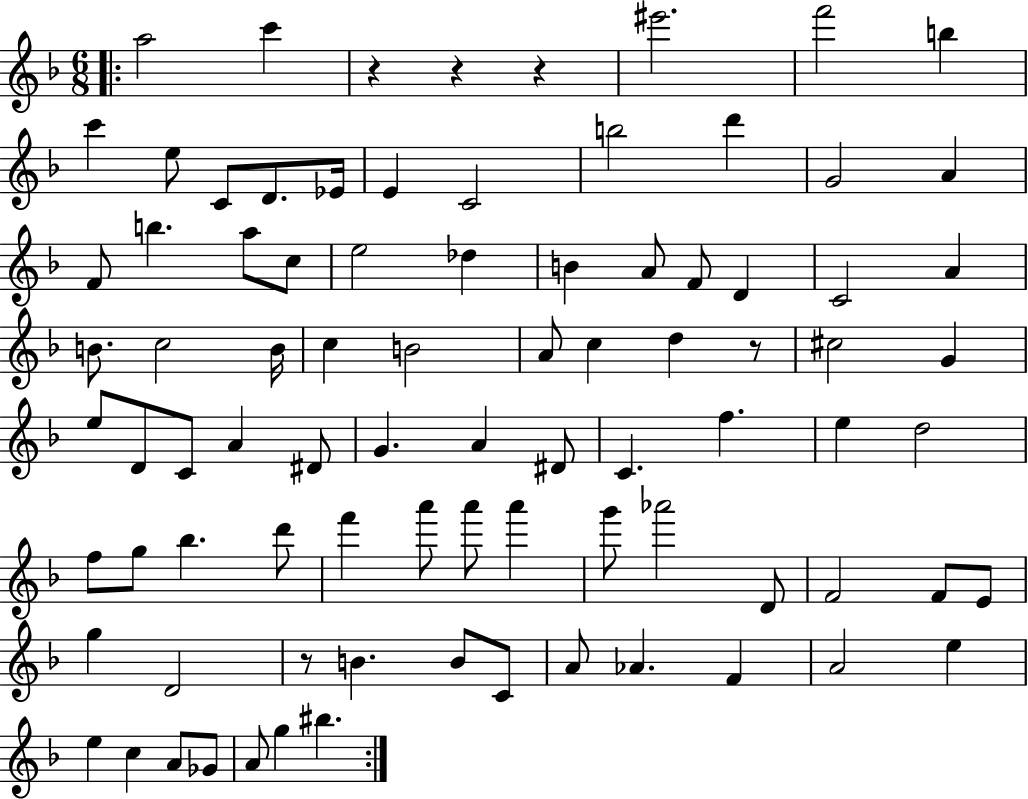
X:1
T:
M:6/8
L:1/8
K:F
|: a4 c'2 | z2 z2 z2 | ^e'6 | f'4 =b2 |
c'2 e C D3/2 _E/2 | E2 C4 | =b4 d'2 | G4 A2 |
F =b3 a c | e4 _d2 | =B2 A F D2 | C4 A2 |
=B3/2 c4 =B/2 | c2 =B4 | A c2 d2 z | ^c4 G2 |
e D C A2 ^D | G3 A2 ^D | C3 f3 | e2 d4 |
f g b3 d' | f'2 a' a' a'2 | g' _a'4 D | F4 F E |
g2 D4 | z =B3 =B C | A _A3 F2 | A4 e2 |
e2 c2 A _G | A g2 ^b3 :|